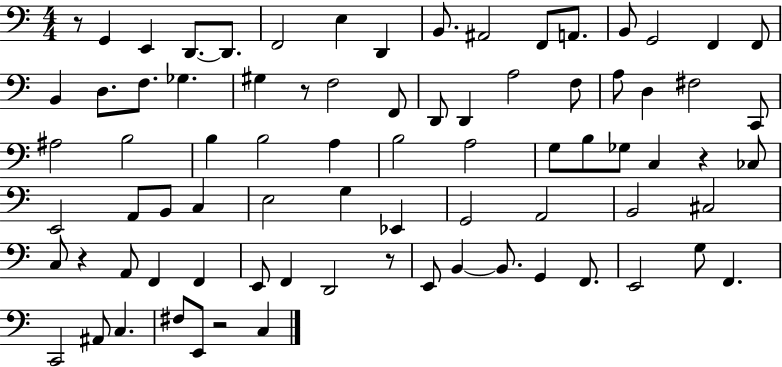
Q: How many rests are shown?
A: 6